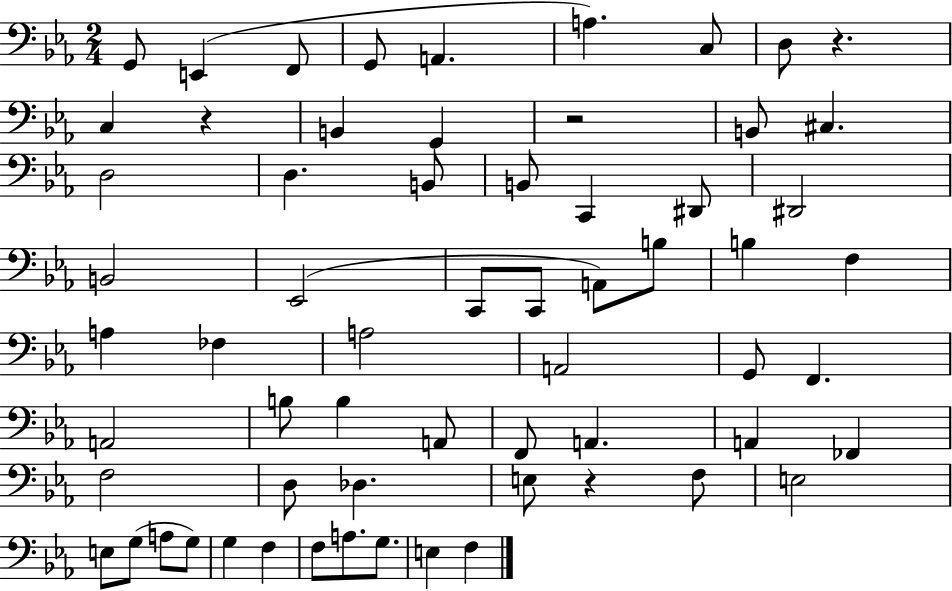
{
  \clef bass
  \numericTimeSignature
  \time 2/4
  \key ees \major
  g,8 e,4( f,8 | g,8 a,4. | a4.) c8 | d8 r4. | \break c4 r4 | b,4 g,4 | r2 | b,8 cis4. | \break d2 | d4. b,8 | b,8 c,4 dis,8 | dis,2 | \break b,2 | ees,2( | c,8 c,8 a,8) b8 | b4 f4 | \break a4 fes4 | a2 | a,2 | g,8 f,4. | \break a,2 | b8 b4 a,8 | f,8 a,4. | a,4 fes,4 | \break f2 | d8 des4. | e8 r4 f8 | e2 | \break e8 g8( a8 g8) | g4 f4 | f8 a8. g8. | e4 f4 | \break \bar "|."
}